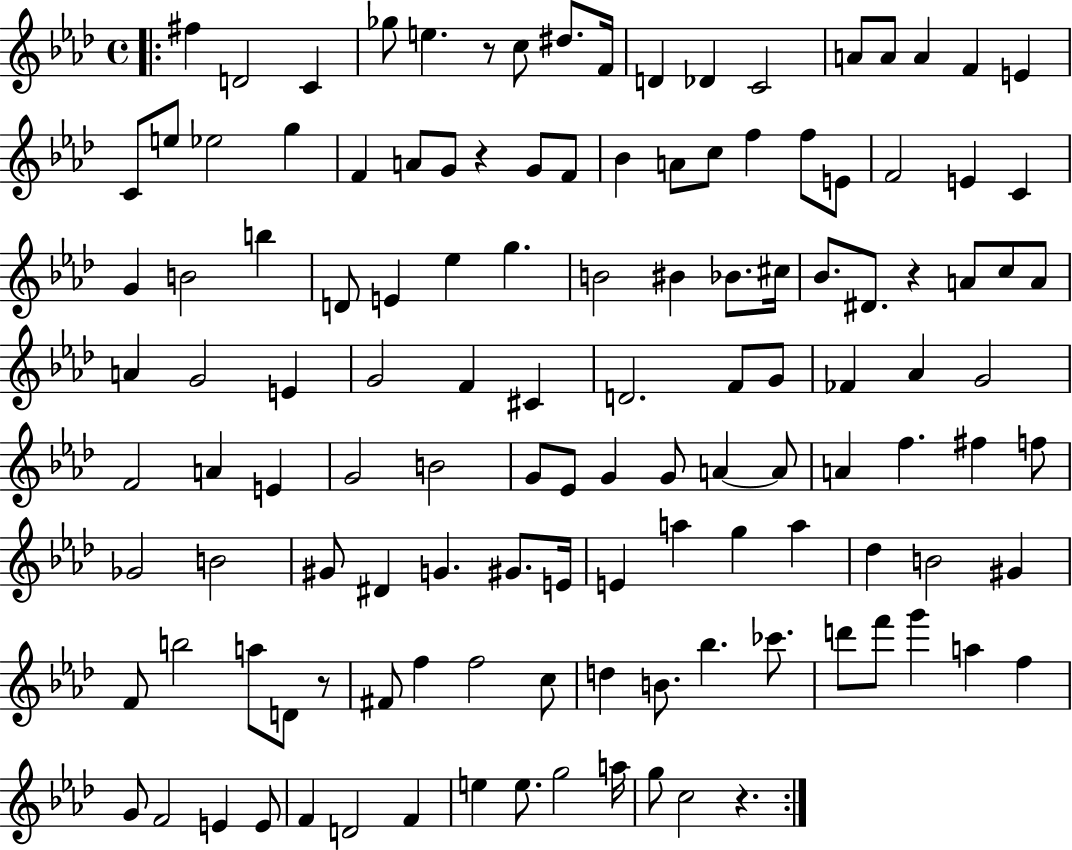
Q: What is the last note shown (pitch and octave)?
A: C5